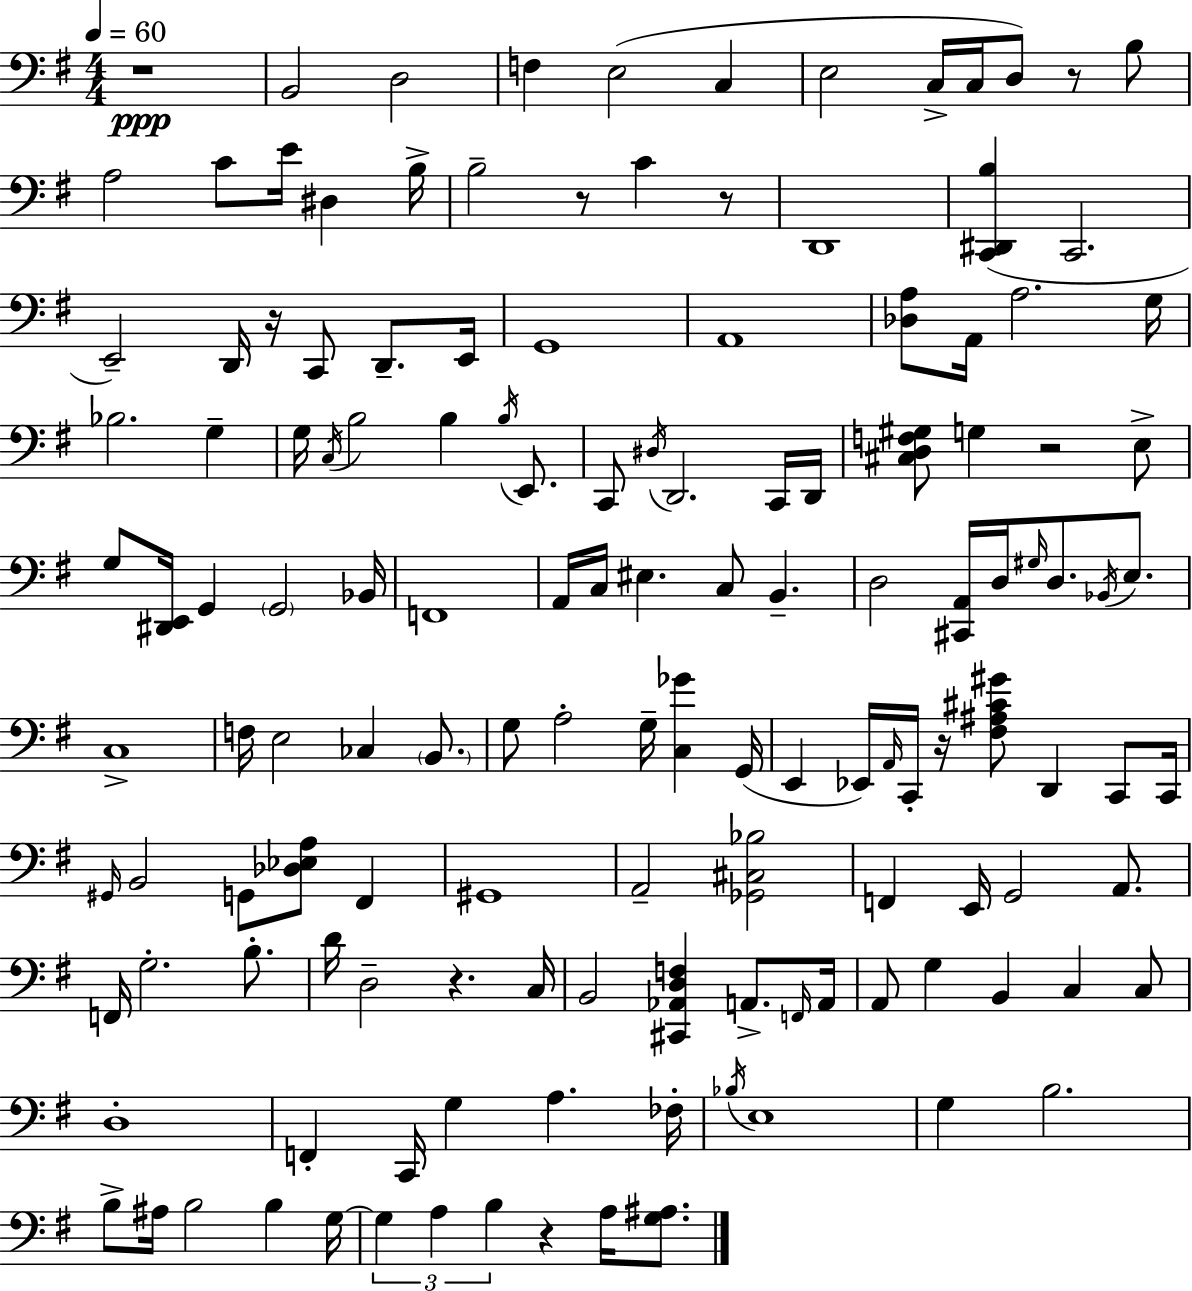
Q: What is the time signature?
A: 4/4